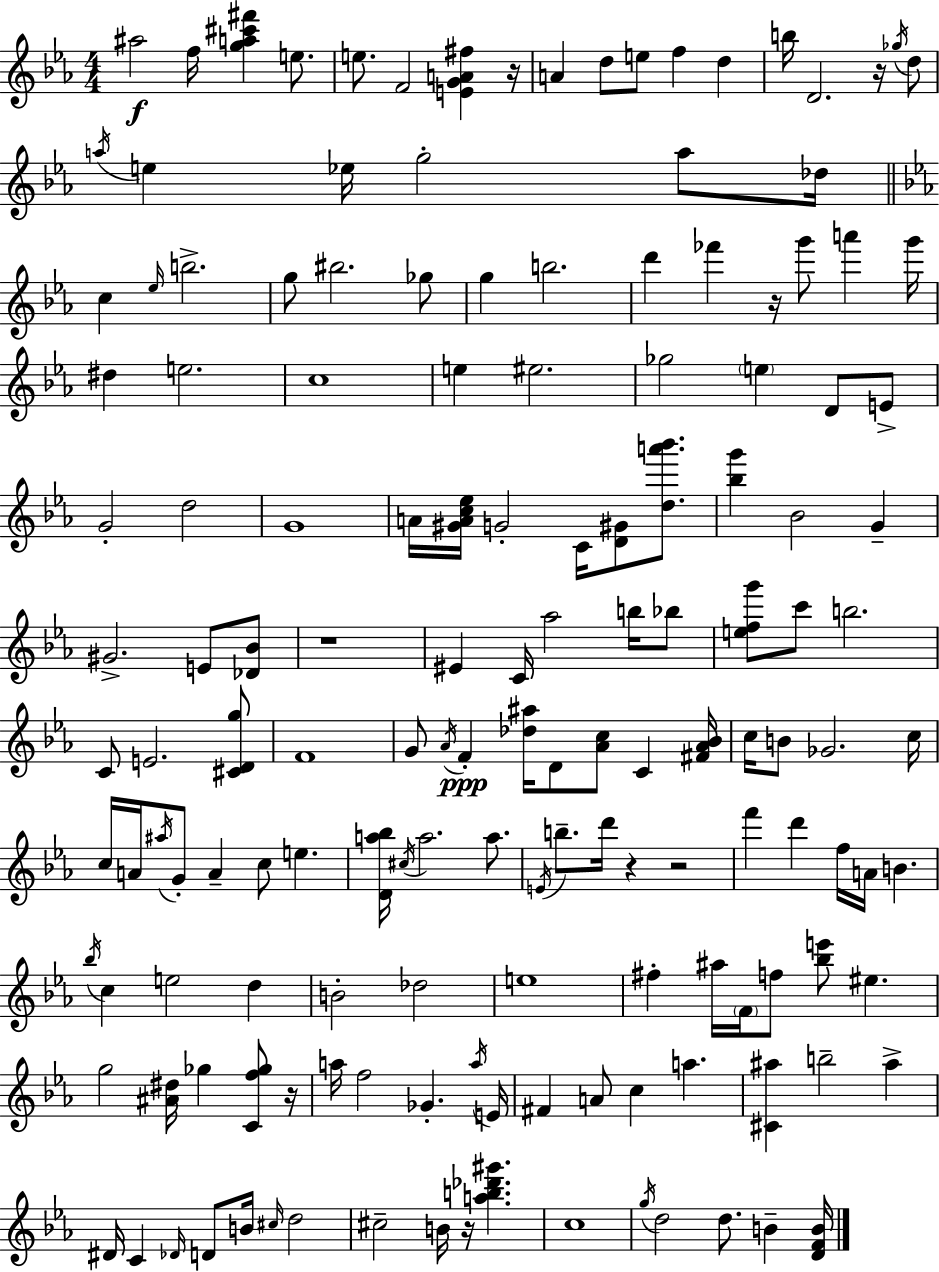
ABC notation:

X:1
T:
M:4/4
L:1/8
K:Cm
!f!^a4 f/2 [g=a^c'^f']2 =e3/2 | =e3/2 F4 [=EG=A^f]2 z/2 | =A2 d =e f2 d2 | =b/2 D6 z/2 {/_g/2} d |
{/=a/2} =e2 _e/2 .g4 =a _d/2 ||
K:Eb
c2 {e/2} !accent!=b6 | g ^b6 _g | g2 =b6 | d'2 _f'2 z/2 g' =a'2 g'/2 |
^d2 =e6 | c8 | =e2 ^e6 | _g4 =e2 D !accent!=E |
.G4 d4 | G8 | =A/2 [^G=Ace]/2 .=G4 C/2 [D^G] [d=a'b']3/2 | [bg']2 B4 !tenuto!G2 |
!accent!^G6 =E [_DB] | z8 | ^E2 C/2 a4 =b/2 _b | [=efg'] c' =b6 |
C =E6 [^CDg] | F8 | G {/A/2} !ppp!.F2 [_d^a]/2 =D [_Ac] C2 [^F_AB]/2 | c/2 =B _G6 c/2 |
c/2 =A/2 {/^a/2} .G !tenuto!=A2 c =e3 | [D=ab]/2 {/^c/2} =a6 =a3/2 | {/=E/2} !tenuto!=b3/2 d'/2 z2 z4 | f'2 d'2 f/2 =A/2 =B3 |
{/b/2} c2 =e4 d2 | .=B4 _d4 | =e8 | .^f2 ^a/2 =F/2 =f [b=e'] ^e3 |
g4 [^A^d]/2 _g2 [Cf_g] z/2 | =a/2 f4 ._G3 {/=a/2} =E/2 | ^F2 =A c2 =a3 | [^C^a]2 !tenuto!=b4 !accent!^a2 |
^D/2 C2 {_D/2} =D =B/2 {^c/2} =d4 | !tenuto!^c4 =B/2 z/2 [=a=b_d'^g']3 | c8 | {/g/2} d4 d3/2 !tenuto!=B2 [DF=B]/2 |]